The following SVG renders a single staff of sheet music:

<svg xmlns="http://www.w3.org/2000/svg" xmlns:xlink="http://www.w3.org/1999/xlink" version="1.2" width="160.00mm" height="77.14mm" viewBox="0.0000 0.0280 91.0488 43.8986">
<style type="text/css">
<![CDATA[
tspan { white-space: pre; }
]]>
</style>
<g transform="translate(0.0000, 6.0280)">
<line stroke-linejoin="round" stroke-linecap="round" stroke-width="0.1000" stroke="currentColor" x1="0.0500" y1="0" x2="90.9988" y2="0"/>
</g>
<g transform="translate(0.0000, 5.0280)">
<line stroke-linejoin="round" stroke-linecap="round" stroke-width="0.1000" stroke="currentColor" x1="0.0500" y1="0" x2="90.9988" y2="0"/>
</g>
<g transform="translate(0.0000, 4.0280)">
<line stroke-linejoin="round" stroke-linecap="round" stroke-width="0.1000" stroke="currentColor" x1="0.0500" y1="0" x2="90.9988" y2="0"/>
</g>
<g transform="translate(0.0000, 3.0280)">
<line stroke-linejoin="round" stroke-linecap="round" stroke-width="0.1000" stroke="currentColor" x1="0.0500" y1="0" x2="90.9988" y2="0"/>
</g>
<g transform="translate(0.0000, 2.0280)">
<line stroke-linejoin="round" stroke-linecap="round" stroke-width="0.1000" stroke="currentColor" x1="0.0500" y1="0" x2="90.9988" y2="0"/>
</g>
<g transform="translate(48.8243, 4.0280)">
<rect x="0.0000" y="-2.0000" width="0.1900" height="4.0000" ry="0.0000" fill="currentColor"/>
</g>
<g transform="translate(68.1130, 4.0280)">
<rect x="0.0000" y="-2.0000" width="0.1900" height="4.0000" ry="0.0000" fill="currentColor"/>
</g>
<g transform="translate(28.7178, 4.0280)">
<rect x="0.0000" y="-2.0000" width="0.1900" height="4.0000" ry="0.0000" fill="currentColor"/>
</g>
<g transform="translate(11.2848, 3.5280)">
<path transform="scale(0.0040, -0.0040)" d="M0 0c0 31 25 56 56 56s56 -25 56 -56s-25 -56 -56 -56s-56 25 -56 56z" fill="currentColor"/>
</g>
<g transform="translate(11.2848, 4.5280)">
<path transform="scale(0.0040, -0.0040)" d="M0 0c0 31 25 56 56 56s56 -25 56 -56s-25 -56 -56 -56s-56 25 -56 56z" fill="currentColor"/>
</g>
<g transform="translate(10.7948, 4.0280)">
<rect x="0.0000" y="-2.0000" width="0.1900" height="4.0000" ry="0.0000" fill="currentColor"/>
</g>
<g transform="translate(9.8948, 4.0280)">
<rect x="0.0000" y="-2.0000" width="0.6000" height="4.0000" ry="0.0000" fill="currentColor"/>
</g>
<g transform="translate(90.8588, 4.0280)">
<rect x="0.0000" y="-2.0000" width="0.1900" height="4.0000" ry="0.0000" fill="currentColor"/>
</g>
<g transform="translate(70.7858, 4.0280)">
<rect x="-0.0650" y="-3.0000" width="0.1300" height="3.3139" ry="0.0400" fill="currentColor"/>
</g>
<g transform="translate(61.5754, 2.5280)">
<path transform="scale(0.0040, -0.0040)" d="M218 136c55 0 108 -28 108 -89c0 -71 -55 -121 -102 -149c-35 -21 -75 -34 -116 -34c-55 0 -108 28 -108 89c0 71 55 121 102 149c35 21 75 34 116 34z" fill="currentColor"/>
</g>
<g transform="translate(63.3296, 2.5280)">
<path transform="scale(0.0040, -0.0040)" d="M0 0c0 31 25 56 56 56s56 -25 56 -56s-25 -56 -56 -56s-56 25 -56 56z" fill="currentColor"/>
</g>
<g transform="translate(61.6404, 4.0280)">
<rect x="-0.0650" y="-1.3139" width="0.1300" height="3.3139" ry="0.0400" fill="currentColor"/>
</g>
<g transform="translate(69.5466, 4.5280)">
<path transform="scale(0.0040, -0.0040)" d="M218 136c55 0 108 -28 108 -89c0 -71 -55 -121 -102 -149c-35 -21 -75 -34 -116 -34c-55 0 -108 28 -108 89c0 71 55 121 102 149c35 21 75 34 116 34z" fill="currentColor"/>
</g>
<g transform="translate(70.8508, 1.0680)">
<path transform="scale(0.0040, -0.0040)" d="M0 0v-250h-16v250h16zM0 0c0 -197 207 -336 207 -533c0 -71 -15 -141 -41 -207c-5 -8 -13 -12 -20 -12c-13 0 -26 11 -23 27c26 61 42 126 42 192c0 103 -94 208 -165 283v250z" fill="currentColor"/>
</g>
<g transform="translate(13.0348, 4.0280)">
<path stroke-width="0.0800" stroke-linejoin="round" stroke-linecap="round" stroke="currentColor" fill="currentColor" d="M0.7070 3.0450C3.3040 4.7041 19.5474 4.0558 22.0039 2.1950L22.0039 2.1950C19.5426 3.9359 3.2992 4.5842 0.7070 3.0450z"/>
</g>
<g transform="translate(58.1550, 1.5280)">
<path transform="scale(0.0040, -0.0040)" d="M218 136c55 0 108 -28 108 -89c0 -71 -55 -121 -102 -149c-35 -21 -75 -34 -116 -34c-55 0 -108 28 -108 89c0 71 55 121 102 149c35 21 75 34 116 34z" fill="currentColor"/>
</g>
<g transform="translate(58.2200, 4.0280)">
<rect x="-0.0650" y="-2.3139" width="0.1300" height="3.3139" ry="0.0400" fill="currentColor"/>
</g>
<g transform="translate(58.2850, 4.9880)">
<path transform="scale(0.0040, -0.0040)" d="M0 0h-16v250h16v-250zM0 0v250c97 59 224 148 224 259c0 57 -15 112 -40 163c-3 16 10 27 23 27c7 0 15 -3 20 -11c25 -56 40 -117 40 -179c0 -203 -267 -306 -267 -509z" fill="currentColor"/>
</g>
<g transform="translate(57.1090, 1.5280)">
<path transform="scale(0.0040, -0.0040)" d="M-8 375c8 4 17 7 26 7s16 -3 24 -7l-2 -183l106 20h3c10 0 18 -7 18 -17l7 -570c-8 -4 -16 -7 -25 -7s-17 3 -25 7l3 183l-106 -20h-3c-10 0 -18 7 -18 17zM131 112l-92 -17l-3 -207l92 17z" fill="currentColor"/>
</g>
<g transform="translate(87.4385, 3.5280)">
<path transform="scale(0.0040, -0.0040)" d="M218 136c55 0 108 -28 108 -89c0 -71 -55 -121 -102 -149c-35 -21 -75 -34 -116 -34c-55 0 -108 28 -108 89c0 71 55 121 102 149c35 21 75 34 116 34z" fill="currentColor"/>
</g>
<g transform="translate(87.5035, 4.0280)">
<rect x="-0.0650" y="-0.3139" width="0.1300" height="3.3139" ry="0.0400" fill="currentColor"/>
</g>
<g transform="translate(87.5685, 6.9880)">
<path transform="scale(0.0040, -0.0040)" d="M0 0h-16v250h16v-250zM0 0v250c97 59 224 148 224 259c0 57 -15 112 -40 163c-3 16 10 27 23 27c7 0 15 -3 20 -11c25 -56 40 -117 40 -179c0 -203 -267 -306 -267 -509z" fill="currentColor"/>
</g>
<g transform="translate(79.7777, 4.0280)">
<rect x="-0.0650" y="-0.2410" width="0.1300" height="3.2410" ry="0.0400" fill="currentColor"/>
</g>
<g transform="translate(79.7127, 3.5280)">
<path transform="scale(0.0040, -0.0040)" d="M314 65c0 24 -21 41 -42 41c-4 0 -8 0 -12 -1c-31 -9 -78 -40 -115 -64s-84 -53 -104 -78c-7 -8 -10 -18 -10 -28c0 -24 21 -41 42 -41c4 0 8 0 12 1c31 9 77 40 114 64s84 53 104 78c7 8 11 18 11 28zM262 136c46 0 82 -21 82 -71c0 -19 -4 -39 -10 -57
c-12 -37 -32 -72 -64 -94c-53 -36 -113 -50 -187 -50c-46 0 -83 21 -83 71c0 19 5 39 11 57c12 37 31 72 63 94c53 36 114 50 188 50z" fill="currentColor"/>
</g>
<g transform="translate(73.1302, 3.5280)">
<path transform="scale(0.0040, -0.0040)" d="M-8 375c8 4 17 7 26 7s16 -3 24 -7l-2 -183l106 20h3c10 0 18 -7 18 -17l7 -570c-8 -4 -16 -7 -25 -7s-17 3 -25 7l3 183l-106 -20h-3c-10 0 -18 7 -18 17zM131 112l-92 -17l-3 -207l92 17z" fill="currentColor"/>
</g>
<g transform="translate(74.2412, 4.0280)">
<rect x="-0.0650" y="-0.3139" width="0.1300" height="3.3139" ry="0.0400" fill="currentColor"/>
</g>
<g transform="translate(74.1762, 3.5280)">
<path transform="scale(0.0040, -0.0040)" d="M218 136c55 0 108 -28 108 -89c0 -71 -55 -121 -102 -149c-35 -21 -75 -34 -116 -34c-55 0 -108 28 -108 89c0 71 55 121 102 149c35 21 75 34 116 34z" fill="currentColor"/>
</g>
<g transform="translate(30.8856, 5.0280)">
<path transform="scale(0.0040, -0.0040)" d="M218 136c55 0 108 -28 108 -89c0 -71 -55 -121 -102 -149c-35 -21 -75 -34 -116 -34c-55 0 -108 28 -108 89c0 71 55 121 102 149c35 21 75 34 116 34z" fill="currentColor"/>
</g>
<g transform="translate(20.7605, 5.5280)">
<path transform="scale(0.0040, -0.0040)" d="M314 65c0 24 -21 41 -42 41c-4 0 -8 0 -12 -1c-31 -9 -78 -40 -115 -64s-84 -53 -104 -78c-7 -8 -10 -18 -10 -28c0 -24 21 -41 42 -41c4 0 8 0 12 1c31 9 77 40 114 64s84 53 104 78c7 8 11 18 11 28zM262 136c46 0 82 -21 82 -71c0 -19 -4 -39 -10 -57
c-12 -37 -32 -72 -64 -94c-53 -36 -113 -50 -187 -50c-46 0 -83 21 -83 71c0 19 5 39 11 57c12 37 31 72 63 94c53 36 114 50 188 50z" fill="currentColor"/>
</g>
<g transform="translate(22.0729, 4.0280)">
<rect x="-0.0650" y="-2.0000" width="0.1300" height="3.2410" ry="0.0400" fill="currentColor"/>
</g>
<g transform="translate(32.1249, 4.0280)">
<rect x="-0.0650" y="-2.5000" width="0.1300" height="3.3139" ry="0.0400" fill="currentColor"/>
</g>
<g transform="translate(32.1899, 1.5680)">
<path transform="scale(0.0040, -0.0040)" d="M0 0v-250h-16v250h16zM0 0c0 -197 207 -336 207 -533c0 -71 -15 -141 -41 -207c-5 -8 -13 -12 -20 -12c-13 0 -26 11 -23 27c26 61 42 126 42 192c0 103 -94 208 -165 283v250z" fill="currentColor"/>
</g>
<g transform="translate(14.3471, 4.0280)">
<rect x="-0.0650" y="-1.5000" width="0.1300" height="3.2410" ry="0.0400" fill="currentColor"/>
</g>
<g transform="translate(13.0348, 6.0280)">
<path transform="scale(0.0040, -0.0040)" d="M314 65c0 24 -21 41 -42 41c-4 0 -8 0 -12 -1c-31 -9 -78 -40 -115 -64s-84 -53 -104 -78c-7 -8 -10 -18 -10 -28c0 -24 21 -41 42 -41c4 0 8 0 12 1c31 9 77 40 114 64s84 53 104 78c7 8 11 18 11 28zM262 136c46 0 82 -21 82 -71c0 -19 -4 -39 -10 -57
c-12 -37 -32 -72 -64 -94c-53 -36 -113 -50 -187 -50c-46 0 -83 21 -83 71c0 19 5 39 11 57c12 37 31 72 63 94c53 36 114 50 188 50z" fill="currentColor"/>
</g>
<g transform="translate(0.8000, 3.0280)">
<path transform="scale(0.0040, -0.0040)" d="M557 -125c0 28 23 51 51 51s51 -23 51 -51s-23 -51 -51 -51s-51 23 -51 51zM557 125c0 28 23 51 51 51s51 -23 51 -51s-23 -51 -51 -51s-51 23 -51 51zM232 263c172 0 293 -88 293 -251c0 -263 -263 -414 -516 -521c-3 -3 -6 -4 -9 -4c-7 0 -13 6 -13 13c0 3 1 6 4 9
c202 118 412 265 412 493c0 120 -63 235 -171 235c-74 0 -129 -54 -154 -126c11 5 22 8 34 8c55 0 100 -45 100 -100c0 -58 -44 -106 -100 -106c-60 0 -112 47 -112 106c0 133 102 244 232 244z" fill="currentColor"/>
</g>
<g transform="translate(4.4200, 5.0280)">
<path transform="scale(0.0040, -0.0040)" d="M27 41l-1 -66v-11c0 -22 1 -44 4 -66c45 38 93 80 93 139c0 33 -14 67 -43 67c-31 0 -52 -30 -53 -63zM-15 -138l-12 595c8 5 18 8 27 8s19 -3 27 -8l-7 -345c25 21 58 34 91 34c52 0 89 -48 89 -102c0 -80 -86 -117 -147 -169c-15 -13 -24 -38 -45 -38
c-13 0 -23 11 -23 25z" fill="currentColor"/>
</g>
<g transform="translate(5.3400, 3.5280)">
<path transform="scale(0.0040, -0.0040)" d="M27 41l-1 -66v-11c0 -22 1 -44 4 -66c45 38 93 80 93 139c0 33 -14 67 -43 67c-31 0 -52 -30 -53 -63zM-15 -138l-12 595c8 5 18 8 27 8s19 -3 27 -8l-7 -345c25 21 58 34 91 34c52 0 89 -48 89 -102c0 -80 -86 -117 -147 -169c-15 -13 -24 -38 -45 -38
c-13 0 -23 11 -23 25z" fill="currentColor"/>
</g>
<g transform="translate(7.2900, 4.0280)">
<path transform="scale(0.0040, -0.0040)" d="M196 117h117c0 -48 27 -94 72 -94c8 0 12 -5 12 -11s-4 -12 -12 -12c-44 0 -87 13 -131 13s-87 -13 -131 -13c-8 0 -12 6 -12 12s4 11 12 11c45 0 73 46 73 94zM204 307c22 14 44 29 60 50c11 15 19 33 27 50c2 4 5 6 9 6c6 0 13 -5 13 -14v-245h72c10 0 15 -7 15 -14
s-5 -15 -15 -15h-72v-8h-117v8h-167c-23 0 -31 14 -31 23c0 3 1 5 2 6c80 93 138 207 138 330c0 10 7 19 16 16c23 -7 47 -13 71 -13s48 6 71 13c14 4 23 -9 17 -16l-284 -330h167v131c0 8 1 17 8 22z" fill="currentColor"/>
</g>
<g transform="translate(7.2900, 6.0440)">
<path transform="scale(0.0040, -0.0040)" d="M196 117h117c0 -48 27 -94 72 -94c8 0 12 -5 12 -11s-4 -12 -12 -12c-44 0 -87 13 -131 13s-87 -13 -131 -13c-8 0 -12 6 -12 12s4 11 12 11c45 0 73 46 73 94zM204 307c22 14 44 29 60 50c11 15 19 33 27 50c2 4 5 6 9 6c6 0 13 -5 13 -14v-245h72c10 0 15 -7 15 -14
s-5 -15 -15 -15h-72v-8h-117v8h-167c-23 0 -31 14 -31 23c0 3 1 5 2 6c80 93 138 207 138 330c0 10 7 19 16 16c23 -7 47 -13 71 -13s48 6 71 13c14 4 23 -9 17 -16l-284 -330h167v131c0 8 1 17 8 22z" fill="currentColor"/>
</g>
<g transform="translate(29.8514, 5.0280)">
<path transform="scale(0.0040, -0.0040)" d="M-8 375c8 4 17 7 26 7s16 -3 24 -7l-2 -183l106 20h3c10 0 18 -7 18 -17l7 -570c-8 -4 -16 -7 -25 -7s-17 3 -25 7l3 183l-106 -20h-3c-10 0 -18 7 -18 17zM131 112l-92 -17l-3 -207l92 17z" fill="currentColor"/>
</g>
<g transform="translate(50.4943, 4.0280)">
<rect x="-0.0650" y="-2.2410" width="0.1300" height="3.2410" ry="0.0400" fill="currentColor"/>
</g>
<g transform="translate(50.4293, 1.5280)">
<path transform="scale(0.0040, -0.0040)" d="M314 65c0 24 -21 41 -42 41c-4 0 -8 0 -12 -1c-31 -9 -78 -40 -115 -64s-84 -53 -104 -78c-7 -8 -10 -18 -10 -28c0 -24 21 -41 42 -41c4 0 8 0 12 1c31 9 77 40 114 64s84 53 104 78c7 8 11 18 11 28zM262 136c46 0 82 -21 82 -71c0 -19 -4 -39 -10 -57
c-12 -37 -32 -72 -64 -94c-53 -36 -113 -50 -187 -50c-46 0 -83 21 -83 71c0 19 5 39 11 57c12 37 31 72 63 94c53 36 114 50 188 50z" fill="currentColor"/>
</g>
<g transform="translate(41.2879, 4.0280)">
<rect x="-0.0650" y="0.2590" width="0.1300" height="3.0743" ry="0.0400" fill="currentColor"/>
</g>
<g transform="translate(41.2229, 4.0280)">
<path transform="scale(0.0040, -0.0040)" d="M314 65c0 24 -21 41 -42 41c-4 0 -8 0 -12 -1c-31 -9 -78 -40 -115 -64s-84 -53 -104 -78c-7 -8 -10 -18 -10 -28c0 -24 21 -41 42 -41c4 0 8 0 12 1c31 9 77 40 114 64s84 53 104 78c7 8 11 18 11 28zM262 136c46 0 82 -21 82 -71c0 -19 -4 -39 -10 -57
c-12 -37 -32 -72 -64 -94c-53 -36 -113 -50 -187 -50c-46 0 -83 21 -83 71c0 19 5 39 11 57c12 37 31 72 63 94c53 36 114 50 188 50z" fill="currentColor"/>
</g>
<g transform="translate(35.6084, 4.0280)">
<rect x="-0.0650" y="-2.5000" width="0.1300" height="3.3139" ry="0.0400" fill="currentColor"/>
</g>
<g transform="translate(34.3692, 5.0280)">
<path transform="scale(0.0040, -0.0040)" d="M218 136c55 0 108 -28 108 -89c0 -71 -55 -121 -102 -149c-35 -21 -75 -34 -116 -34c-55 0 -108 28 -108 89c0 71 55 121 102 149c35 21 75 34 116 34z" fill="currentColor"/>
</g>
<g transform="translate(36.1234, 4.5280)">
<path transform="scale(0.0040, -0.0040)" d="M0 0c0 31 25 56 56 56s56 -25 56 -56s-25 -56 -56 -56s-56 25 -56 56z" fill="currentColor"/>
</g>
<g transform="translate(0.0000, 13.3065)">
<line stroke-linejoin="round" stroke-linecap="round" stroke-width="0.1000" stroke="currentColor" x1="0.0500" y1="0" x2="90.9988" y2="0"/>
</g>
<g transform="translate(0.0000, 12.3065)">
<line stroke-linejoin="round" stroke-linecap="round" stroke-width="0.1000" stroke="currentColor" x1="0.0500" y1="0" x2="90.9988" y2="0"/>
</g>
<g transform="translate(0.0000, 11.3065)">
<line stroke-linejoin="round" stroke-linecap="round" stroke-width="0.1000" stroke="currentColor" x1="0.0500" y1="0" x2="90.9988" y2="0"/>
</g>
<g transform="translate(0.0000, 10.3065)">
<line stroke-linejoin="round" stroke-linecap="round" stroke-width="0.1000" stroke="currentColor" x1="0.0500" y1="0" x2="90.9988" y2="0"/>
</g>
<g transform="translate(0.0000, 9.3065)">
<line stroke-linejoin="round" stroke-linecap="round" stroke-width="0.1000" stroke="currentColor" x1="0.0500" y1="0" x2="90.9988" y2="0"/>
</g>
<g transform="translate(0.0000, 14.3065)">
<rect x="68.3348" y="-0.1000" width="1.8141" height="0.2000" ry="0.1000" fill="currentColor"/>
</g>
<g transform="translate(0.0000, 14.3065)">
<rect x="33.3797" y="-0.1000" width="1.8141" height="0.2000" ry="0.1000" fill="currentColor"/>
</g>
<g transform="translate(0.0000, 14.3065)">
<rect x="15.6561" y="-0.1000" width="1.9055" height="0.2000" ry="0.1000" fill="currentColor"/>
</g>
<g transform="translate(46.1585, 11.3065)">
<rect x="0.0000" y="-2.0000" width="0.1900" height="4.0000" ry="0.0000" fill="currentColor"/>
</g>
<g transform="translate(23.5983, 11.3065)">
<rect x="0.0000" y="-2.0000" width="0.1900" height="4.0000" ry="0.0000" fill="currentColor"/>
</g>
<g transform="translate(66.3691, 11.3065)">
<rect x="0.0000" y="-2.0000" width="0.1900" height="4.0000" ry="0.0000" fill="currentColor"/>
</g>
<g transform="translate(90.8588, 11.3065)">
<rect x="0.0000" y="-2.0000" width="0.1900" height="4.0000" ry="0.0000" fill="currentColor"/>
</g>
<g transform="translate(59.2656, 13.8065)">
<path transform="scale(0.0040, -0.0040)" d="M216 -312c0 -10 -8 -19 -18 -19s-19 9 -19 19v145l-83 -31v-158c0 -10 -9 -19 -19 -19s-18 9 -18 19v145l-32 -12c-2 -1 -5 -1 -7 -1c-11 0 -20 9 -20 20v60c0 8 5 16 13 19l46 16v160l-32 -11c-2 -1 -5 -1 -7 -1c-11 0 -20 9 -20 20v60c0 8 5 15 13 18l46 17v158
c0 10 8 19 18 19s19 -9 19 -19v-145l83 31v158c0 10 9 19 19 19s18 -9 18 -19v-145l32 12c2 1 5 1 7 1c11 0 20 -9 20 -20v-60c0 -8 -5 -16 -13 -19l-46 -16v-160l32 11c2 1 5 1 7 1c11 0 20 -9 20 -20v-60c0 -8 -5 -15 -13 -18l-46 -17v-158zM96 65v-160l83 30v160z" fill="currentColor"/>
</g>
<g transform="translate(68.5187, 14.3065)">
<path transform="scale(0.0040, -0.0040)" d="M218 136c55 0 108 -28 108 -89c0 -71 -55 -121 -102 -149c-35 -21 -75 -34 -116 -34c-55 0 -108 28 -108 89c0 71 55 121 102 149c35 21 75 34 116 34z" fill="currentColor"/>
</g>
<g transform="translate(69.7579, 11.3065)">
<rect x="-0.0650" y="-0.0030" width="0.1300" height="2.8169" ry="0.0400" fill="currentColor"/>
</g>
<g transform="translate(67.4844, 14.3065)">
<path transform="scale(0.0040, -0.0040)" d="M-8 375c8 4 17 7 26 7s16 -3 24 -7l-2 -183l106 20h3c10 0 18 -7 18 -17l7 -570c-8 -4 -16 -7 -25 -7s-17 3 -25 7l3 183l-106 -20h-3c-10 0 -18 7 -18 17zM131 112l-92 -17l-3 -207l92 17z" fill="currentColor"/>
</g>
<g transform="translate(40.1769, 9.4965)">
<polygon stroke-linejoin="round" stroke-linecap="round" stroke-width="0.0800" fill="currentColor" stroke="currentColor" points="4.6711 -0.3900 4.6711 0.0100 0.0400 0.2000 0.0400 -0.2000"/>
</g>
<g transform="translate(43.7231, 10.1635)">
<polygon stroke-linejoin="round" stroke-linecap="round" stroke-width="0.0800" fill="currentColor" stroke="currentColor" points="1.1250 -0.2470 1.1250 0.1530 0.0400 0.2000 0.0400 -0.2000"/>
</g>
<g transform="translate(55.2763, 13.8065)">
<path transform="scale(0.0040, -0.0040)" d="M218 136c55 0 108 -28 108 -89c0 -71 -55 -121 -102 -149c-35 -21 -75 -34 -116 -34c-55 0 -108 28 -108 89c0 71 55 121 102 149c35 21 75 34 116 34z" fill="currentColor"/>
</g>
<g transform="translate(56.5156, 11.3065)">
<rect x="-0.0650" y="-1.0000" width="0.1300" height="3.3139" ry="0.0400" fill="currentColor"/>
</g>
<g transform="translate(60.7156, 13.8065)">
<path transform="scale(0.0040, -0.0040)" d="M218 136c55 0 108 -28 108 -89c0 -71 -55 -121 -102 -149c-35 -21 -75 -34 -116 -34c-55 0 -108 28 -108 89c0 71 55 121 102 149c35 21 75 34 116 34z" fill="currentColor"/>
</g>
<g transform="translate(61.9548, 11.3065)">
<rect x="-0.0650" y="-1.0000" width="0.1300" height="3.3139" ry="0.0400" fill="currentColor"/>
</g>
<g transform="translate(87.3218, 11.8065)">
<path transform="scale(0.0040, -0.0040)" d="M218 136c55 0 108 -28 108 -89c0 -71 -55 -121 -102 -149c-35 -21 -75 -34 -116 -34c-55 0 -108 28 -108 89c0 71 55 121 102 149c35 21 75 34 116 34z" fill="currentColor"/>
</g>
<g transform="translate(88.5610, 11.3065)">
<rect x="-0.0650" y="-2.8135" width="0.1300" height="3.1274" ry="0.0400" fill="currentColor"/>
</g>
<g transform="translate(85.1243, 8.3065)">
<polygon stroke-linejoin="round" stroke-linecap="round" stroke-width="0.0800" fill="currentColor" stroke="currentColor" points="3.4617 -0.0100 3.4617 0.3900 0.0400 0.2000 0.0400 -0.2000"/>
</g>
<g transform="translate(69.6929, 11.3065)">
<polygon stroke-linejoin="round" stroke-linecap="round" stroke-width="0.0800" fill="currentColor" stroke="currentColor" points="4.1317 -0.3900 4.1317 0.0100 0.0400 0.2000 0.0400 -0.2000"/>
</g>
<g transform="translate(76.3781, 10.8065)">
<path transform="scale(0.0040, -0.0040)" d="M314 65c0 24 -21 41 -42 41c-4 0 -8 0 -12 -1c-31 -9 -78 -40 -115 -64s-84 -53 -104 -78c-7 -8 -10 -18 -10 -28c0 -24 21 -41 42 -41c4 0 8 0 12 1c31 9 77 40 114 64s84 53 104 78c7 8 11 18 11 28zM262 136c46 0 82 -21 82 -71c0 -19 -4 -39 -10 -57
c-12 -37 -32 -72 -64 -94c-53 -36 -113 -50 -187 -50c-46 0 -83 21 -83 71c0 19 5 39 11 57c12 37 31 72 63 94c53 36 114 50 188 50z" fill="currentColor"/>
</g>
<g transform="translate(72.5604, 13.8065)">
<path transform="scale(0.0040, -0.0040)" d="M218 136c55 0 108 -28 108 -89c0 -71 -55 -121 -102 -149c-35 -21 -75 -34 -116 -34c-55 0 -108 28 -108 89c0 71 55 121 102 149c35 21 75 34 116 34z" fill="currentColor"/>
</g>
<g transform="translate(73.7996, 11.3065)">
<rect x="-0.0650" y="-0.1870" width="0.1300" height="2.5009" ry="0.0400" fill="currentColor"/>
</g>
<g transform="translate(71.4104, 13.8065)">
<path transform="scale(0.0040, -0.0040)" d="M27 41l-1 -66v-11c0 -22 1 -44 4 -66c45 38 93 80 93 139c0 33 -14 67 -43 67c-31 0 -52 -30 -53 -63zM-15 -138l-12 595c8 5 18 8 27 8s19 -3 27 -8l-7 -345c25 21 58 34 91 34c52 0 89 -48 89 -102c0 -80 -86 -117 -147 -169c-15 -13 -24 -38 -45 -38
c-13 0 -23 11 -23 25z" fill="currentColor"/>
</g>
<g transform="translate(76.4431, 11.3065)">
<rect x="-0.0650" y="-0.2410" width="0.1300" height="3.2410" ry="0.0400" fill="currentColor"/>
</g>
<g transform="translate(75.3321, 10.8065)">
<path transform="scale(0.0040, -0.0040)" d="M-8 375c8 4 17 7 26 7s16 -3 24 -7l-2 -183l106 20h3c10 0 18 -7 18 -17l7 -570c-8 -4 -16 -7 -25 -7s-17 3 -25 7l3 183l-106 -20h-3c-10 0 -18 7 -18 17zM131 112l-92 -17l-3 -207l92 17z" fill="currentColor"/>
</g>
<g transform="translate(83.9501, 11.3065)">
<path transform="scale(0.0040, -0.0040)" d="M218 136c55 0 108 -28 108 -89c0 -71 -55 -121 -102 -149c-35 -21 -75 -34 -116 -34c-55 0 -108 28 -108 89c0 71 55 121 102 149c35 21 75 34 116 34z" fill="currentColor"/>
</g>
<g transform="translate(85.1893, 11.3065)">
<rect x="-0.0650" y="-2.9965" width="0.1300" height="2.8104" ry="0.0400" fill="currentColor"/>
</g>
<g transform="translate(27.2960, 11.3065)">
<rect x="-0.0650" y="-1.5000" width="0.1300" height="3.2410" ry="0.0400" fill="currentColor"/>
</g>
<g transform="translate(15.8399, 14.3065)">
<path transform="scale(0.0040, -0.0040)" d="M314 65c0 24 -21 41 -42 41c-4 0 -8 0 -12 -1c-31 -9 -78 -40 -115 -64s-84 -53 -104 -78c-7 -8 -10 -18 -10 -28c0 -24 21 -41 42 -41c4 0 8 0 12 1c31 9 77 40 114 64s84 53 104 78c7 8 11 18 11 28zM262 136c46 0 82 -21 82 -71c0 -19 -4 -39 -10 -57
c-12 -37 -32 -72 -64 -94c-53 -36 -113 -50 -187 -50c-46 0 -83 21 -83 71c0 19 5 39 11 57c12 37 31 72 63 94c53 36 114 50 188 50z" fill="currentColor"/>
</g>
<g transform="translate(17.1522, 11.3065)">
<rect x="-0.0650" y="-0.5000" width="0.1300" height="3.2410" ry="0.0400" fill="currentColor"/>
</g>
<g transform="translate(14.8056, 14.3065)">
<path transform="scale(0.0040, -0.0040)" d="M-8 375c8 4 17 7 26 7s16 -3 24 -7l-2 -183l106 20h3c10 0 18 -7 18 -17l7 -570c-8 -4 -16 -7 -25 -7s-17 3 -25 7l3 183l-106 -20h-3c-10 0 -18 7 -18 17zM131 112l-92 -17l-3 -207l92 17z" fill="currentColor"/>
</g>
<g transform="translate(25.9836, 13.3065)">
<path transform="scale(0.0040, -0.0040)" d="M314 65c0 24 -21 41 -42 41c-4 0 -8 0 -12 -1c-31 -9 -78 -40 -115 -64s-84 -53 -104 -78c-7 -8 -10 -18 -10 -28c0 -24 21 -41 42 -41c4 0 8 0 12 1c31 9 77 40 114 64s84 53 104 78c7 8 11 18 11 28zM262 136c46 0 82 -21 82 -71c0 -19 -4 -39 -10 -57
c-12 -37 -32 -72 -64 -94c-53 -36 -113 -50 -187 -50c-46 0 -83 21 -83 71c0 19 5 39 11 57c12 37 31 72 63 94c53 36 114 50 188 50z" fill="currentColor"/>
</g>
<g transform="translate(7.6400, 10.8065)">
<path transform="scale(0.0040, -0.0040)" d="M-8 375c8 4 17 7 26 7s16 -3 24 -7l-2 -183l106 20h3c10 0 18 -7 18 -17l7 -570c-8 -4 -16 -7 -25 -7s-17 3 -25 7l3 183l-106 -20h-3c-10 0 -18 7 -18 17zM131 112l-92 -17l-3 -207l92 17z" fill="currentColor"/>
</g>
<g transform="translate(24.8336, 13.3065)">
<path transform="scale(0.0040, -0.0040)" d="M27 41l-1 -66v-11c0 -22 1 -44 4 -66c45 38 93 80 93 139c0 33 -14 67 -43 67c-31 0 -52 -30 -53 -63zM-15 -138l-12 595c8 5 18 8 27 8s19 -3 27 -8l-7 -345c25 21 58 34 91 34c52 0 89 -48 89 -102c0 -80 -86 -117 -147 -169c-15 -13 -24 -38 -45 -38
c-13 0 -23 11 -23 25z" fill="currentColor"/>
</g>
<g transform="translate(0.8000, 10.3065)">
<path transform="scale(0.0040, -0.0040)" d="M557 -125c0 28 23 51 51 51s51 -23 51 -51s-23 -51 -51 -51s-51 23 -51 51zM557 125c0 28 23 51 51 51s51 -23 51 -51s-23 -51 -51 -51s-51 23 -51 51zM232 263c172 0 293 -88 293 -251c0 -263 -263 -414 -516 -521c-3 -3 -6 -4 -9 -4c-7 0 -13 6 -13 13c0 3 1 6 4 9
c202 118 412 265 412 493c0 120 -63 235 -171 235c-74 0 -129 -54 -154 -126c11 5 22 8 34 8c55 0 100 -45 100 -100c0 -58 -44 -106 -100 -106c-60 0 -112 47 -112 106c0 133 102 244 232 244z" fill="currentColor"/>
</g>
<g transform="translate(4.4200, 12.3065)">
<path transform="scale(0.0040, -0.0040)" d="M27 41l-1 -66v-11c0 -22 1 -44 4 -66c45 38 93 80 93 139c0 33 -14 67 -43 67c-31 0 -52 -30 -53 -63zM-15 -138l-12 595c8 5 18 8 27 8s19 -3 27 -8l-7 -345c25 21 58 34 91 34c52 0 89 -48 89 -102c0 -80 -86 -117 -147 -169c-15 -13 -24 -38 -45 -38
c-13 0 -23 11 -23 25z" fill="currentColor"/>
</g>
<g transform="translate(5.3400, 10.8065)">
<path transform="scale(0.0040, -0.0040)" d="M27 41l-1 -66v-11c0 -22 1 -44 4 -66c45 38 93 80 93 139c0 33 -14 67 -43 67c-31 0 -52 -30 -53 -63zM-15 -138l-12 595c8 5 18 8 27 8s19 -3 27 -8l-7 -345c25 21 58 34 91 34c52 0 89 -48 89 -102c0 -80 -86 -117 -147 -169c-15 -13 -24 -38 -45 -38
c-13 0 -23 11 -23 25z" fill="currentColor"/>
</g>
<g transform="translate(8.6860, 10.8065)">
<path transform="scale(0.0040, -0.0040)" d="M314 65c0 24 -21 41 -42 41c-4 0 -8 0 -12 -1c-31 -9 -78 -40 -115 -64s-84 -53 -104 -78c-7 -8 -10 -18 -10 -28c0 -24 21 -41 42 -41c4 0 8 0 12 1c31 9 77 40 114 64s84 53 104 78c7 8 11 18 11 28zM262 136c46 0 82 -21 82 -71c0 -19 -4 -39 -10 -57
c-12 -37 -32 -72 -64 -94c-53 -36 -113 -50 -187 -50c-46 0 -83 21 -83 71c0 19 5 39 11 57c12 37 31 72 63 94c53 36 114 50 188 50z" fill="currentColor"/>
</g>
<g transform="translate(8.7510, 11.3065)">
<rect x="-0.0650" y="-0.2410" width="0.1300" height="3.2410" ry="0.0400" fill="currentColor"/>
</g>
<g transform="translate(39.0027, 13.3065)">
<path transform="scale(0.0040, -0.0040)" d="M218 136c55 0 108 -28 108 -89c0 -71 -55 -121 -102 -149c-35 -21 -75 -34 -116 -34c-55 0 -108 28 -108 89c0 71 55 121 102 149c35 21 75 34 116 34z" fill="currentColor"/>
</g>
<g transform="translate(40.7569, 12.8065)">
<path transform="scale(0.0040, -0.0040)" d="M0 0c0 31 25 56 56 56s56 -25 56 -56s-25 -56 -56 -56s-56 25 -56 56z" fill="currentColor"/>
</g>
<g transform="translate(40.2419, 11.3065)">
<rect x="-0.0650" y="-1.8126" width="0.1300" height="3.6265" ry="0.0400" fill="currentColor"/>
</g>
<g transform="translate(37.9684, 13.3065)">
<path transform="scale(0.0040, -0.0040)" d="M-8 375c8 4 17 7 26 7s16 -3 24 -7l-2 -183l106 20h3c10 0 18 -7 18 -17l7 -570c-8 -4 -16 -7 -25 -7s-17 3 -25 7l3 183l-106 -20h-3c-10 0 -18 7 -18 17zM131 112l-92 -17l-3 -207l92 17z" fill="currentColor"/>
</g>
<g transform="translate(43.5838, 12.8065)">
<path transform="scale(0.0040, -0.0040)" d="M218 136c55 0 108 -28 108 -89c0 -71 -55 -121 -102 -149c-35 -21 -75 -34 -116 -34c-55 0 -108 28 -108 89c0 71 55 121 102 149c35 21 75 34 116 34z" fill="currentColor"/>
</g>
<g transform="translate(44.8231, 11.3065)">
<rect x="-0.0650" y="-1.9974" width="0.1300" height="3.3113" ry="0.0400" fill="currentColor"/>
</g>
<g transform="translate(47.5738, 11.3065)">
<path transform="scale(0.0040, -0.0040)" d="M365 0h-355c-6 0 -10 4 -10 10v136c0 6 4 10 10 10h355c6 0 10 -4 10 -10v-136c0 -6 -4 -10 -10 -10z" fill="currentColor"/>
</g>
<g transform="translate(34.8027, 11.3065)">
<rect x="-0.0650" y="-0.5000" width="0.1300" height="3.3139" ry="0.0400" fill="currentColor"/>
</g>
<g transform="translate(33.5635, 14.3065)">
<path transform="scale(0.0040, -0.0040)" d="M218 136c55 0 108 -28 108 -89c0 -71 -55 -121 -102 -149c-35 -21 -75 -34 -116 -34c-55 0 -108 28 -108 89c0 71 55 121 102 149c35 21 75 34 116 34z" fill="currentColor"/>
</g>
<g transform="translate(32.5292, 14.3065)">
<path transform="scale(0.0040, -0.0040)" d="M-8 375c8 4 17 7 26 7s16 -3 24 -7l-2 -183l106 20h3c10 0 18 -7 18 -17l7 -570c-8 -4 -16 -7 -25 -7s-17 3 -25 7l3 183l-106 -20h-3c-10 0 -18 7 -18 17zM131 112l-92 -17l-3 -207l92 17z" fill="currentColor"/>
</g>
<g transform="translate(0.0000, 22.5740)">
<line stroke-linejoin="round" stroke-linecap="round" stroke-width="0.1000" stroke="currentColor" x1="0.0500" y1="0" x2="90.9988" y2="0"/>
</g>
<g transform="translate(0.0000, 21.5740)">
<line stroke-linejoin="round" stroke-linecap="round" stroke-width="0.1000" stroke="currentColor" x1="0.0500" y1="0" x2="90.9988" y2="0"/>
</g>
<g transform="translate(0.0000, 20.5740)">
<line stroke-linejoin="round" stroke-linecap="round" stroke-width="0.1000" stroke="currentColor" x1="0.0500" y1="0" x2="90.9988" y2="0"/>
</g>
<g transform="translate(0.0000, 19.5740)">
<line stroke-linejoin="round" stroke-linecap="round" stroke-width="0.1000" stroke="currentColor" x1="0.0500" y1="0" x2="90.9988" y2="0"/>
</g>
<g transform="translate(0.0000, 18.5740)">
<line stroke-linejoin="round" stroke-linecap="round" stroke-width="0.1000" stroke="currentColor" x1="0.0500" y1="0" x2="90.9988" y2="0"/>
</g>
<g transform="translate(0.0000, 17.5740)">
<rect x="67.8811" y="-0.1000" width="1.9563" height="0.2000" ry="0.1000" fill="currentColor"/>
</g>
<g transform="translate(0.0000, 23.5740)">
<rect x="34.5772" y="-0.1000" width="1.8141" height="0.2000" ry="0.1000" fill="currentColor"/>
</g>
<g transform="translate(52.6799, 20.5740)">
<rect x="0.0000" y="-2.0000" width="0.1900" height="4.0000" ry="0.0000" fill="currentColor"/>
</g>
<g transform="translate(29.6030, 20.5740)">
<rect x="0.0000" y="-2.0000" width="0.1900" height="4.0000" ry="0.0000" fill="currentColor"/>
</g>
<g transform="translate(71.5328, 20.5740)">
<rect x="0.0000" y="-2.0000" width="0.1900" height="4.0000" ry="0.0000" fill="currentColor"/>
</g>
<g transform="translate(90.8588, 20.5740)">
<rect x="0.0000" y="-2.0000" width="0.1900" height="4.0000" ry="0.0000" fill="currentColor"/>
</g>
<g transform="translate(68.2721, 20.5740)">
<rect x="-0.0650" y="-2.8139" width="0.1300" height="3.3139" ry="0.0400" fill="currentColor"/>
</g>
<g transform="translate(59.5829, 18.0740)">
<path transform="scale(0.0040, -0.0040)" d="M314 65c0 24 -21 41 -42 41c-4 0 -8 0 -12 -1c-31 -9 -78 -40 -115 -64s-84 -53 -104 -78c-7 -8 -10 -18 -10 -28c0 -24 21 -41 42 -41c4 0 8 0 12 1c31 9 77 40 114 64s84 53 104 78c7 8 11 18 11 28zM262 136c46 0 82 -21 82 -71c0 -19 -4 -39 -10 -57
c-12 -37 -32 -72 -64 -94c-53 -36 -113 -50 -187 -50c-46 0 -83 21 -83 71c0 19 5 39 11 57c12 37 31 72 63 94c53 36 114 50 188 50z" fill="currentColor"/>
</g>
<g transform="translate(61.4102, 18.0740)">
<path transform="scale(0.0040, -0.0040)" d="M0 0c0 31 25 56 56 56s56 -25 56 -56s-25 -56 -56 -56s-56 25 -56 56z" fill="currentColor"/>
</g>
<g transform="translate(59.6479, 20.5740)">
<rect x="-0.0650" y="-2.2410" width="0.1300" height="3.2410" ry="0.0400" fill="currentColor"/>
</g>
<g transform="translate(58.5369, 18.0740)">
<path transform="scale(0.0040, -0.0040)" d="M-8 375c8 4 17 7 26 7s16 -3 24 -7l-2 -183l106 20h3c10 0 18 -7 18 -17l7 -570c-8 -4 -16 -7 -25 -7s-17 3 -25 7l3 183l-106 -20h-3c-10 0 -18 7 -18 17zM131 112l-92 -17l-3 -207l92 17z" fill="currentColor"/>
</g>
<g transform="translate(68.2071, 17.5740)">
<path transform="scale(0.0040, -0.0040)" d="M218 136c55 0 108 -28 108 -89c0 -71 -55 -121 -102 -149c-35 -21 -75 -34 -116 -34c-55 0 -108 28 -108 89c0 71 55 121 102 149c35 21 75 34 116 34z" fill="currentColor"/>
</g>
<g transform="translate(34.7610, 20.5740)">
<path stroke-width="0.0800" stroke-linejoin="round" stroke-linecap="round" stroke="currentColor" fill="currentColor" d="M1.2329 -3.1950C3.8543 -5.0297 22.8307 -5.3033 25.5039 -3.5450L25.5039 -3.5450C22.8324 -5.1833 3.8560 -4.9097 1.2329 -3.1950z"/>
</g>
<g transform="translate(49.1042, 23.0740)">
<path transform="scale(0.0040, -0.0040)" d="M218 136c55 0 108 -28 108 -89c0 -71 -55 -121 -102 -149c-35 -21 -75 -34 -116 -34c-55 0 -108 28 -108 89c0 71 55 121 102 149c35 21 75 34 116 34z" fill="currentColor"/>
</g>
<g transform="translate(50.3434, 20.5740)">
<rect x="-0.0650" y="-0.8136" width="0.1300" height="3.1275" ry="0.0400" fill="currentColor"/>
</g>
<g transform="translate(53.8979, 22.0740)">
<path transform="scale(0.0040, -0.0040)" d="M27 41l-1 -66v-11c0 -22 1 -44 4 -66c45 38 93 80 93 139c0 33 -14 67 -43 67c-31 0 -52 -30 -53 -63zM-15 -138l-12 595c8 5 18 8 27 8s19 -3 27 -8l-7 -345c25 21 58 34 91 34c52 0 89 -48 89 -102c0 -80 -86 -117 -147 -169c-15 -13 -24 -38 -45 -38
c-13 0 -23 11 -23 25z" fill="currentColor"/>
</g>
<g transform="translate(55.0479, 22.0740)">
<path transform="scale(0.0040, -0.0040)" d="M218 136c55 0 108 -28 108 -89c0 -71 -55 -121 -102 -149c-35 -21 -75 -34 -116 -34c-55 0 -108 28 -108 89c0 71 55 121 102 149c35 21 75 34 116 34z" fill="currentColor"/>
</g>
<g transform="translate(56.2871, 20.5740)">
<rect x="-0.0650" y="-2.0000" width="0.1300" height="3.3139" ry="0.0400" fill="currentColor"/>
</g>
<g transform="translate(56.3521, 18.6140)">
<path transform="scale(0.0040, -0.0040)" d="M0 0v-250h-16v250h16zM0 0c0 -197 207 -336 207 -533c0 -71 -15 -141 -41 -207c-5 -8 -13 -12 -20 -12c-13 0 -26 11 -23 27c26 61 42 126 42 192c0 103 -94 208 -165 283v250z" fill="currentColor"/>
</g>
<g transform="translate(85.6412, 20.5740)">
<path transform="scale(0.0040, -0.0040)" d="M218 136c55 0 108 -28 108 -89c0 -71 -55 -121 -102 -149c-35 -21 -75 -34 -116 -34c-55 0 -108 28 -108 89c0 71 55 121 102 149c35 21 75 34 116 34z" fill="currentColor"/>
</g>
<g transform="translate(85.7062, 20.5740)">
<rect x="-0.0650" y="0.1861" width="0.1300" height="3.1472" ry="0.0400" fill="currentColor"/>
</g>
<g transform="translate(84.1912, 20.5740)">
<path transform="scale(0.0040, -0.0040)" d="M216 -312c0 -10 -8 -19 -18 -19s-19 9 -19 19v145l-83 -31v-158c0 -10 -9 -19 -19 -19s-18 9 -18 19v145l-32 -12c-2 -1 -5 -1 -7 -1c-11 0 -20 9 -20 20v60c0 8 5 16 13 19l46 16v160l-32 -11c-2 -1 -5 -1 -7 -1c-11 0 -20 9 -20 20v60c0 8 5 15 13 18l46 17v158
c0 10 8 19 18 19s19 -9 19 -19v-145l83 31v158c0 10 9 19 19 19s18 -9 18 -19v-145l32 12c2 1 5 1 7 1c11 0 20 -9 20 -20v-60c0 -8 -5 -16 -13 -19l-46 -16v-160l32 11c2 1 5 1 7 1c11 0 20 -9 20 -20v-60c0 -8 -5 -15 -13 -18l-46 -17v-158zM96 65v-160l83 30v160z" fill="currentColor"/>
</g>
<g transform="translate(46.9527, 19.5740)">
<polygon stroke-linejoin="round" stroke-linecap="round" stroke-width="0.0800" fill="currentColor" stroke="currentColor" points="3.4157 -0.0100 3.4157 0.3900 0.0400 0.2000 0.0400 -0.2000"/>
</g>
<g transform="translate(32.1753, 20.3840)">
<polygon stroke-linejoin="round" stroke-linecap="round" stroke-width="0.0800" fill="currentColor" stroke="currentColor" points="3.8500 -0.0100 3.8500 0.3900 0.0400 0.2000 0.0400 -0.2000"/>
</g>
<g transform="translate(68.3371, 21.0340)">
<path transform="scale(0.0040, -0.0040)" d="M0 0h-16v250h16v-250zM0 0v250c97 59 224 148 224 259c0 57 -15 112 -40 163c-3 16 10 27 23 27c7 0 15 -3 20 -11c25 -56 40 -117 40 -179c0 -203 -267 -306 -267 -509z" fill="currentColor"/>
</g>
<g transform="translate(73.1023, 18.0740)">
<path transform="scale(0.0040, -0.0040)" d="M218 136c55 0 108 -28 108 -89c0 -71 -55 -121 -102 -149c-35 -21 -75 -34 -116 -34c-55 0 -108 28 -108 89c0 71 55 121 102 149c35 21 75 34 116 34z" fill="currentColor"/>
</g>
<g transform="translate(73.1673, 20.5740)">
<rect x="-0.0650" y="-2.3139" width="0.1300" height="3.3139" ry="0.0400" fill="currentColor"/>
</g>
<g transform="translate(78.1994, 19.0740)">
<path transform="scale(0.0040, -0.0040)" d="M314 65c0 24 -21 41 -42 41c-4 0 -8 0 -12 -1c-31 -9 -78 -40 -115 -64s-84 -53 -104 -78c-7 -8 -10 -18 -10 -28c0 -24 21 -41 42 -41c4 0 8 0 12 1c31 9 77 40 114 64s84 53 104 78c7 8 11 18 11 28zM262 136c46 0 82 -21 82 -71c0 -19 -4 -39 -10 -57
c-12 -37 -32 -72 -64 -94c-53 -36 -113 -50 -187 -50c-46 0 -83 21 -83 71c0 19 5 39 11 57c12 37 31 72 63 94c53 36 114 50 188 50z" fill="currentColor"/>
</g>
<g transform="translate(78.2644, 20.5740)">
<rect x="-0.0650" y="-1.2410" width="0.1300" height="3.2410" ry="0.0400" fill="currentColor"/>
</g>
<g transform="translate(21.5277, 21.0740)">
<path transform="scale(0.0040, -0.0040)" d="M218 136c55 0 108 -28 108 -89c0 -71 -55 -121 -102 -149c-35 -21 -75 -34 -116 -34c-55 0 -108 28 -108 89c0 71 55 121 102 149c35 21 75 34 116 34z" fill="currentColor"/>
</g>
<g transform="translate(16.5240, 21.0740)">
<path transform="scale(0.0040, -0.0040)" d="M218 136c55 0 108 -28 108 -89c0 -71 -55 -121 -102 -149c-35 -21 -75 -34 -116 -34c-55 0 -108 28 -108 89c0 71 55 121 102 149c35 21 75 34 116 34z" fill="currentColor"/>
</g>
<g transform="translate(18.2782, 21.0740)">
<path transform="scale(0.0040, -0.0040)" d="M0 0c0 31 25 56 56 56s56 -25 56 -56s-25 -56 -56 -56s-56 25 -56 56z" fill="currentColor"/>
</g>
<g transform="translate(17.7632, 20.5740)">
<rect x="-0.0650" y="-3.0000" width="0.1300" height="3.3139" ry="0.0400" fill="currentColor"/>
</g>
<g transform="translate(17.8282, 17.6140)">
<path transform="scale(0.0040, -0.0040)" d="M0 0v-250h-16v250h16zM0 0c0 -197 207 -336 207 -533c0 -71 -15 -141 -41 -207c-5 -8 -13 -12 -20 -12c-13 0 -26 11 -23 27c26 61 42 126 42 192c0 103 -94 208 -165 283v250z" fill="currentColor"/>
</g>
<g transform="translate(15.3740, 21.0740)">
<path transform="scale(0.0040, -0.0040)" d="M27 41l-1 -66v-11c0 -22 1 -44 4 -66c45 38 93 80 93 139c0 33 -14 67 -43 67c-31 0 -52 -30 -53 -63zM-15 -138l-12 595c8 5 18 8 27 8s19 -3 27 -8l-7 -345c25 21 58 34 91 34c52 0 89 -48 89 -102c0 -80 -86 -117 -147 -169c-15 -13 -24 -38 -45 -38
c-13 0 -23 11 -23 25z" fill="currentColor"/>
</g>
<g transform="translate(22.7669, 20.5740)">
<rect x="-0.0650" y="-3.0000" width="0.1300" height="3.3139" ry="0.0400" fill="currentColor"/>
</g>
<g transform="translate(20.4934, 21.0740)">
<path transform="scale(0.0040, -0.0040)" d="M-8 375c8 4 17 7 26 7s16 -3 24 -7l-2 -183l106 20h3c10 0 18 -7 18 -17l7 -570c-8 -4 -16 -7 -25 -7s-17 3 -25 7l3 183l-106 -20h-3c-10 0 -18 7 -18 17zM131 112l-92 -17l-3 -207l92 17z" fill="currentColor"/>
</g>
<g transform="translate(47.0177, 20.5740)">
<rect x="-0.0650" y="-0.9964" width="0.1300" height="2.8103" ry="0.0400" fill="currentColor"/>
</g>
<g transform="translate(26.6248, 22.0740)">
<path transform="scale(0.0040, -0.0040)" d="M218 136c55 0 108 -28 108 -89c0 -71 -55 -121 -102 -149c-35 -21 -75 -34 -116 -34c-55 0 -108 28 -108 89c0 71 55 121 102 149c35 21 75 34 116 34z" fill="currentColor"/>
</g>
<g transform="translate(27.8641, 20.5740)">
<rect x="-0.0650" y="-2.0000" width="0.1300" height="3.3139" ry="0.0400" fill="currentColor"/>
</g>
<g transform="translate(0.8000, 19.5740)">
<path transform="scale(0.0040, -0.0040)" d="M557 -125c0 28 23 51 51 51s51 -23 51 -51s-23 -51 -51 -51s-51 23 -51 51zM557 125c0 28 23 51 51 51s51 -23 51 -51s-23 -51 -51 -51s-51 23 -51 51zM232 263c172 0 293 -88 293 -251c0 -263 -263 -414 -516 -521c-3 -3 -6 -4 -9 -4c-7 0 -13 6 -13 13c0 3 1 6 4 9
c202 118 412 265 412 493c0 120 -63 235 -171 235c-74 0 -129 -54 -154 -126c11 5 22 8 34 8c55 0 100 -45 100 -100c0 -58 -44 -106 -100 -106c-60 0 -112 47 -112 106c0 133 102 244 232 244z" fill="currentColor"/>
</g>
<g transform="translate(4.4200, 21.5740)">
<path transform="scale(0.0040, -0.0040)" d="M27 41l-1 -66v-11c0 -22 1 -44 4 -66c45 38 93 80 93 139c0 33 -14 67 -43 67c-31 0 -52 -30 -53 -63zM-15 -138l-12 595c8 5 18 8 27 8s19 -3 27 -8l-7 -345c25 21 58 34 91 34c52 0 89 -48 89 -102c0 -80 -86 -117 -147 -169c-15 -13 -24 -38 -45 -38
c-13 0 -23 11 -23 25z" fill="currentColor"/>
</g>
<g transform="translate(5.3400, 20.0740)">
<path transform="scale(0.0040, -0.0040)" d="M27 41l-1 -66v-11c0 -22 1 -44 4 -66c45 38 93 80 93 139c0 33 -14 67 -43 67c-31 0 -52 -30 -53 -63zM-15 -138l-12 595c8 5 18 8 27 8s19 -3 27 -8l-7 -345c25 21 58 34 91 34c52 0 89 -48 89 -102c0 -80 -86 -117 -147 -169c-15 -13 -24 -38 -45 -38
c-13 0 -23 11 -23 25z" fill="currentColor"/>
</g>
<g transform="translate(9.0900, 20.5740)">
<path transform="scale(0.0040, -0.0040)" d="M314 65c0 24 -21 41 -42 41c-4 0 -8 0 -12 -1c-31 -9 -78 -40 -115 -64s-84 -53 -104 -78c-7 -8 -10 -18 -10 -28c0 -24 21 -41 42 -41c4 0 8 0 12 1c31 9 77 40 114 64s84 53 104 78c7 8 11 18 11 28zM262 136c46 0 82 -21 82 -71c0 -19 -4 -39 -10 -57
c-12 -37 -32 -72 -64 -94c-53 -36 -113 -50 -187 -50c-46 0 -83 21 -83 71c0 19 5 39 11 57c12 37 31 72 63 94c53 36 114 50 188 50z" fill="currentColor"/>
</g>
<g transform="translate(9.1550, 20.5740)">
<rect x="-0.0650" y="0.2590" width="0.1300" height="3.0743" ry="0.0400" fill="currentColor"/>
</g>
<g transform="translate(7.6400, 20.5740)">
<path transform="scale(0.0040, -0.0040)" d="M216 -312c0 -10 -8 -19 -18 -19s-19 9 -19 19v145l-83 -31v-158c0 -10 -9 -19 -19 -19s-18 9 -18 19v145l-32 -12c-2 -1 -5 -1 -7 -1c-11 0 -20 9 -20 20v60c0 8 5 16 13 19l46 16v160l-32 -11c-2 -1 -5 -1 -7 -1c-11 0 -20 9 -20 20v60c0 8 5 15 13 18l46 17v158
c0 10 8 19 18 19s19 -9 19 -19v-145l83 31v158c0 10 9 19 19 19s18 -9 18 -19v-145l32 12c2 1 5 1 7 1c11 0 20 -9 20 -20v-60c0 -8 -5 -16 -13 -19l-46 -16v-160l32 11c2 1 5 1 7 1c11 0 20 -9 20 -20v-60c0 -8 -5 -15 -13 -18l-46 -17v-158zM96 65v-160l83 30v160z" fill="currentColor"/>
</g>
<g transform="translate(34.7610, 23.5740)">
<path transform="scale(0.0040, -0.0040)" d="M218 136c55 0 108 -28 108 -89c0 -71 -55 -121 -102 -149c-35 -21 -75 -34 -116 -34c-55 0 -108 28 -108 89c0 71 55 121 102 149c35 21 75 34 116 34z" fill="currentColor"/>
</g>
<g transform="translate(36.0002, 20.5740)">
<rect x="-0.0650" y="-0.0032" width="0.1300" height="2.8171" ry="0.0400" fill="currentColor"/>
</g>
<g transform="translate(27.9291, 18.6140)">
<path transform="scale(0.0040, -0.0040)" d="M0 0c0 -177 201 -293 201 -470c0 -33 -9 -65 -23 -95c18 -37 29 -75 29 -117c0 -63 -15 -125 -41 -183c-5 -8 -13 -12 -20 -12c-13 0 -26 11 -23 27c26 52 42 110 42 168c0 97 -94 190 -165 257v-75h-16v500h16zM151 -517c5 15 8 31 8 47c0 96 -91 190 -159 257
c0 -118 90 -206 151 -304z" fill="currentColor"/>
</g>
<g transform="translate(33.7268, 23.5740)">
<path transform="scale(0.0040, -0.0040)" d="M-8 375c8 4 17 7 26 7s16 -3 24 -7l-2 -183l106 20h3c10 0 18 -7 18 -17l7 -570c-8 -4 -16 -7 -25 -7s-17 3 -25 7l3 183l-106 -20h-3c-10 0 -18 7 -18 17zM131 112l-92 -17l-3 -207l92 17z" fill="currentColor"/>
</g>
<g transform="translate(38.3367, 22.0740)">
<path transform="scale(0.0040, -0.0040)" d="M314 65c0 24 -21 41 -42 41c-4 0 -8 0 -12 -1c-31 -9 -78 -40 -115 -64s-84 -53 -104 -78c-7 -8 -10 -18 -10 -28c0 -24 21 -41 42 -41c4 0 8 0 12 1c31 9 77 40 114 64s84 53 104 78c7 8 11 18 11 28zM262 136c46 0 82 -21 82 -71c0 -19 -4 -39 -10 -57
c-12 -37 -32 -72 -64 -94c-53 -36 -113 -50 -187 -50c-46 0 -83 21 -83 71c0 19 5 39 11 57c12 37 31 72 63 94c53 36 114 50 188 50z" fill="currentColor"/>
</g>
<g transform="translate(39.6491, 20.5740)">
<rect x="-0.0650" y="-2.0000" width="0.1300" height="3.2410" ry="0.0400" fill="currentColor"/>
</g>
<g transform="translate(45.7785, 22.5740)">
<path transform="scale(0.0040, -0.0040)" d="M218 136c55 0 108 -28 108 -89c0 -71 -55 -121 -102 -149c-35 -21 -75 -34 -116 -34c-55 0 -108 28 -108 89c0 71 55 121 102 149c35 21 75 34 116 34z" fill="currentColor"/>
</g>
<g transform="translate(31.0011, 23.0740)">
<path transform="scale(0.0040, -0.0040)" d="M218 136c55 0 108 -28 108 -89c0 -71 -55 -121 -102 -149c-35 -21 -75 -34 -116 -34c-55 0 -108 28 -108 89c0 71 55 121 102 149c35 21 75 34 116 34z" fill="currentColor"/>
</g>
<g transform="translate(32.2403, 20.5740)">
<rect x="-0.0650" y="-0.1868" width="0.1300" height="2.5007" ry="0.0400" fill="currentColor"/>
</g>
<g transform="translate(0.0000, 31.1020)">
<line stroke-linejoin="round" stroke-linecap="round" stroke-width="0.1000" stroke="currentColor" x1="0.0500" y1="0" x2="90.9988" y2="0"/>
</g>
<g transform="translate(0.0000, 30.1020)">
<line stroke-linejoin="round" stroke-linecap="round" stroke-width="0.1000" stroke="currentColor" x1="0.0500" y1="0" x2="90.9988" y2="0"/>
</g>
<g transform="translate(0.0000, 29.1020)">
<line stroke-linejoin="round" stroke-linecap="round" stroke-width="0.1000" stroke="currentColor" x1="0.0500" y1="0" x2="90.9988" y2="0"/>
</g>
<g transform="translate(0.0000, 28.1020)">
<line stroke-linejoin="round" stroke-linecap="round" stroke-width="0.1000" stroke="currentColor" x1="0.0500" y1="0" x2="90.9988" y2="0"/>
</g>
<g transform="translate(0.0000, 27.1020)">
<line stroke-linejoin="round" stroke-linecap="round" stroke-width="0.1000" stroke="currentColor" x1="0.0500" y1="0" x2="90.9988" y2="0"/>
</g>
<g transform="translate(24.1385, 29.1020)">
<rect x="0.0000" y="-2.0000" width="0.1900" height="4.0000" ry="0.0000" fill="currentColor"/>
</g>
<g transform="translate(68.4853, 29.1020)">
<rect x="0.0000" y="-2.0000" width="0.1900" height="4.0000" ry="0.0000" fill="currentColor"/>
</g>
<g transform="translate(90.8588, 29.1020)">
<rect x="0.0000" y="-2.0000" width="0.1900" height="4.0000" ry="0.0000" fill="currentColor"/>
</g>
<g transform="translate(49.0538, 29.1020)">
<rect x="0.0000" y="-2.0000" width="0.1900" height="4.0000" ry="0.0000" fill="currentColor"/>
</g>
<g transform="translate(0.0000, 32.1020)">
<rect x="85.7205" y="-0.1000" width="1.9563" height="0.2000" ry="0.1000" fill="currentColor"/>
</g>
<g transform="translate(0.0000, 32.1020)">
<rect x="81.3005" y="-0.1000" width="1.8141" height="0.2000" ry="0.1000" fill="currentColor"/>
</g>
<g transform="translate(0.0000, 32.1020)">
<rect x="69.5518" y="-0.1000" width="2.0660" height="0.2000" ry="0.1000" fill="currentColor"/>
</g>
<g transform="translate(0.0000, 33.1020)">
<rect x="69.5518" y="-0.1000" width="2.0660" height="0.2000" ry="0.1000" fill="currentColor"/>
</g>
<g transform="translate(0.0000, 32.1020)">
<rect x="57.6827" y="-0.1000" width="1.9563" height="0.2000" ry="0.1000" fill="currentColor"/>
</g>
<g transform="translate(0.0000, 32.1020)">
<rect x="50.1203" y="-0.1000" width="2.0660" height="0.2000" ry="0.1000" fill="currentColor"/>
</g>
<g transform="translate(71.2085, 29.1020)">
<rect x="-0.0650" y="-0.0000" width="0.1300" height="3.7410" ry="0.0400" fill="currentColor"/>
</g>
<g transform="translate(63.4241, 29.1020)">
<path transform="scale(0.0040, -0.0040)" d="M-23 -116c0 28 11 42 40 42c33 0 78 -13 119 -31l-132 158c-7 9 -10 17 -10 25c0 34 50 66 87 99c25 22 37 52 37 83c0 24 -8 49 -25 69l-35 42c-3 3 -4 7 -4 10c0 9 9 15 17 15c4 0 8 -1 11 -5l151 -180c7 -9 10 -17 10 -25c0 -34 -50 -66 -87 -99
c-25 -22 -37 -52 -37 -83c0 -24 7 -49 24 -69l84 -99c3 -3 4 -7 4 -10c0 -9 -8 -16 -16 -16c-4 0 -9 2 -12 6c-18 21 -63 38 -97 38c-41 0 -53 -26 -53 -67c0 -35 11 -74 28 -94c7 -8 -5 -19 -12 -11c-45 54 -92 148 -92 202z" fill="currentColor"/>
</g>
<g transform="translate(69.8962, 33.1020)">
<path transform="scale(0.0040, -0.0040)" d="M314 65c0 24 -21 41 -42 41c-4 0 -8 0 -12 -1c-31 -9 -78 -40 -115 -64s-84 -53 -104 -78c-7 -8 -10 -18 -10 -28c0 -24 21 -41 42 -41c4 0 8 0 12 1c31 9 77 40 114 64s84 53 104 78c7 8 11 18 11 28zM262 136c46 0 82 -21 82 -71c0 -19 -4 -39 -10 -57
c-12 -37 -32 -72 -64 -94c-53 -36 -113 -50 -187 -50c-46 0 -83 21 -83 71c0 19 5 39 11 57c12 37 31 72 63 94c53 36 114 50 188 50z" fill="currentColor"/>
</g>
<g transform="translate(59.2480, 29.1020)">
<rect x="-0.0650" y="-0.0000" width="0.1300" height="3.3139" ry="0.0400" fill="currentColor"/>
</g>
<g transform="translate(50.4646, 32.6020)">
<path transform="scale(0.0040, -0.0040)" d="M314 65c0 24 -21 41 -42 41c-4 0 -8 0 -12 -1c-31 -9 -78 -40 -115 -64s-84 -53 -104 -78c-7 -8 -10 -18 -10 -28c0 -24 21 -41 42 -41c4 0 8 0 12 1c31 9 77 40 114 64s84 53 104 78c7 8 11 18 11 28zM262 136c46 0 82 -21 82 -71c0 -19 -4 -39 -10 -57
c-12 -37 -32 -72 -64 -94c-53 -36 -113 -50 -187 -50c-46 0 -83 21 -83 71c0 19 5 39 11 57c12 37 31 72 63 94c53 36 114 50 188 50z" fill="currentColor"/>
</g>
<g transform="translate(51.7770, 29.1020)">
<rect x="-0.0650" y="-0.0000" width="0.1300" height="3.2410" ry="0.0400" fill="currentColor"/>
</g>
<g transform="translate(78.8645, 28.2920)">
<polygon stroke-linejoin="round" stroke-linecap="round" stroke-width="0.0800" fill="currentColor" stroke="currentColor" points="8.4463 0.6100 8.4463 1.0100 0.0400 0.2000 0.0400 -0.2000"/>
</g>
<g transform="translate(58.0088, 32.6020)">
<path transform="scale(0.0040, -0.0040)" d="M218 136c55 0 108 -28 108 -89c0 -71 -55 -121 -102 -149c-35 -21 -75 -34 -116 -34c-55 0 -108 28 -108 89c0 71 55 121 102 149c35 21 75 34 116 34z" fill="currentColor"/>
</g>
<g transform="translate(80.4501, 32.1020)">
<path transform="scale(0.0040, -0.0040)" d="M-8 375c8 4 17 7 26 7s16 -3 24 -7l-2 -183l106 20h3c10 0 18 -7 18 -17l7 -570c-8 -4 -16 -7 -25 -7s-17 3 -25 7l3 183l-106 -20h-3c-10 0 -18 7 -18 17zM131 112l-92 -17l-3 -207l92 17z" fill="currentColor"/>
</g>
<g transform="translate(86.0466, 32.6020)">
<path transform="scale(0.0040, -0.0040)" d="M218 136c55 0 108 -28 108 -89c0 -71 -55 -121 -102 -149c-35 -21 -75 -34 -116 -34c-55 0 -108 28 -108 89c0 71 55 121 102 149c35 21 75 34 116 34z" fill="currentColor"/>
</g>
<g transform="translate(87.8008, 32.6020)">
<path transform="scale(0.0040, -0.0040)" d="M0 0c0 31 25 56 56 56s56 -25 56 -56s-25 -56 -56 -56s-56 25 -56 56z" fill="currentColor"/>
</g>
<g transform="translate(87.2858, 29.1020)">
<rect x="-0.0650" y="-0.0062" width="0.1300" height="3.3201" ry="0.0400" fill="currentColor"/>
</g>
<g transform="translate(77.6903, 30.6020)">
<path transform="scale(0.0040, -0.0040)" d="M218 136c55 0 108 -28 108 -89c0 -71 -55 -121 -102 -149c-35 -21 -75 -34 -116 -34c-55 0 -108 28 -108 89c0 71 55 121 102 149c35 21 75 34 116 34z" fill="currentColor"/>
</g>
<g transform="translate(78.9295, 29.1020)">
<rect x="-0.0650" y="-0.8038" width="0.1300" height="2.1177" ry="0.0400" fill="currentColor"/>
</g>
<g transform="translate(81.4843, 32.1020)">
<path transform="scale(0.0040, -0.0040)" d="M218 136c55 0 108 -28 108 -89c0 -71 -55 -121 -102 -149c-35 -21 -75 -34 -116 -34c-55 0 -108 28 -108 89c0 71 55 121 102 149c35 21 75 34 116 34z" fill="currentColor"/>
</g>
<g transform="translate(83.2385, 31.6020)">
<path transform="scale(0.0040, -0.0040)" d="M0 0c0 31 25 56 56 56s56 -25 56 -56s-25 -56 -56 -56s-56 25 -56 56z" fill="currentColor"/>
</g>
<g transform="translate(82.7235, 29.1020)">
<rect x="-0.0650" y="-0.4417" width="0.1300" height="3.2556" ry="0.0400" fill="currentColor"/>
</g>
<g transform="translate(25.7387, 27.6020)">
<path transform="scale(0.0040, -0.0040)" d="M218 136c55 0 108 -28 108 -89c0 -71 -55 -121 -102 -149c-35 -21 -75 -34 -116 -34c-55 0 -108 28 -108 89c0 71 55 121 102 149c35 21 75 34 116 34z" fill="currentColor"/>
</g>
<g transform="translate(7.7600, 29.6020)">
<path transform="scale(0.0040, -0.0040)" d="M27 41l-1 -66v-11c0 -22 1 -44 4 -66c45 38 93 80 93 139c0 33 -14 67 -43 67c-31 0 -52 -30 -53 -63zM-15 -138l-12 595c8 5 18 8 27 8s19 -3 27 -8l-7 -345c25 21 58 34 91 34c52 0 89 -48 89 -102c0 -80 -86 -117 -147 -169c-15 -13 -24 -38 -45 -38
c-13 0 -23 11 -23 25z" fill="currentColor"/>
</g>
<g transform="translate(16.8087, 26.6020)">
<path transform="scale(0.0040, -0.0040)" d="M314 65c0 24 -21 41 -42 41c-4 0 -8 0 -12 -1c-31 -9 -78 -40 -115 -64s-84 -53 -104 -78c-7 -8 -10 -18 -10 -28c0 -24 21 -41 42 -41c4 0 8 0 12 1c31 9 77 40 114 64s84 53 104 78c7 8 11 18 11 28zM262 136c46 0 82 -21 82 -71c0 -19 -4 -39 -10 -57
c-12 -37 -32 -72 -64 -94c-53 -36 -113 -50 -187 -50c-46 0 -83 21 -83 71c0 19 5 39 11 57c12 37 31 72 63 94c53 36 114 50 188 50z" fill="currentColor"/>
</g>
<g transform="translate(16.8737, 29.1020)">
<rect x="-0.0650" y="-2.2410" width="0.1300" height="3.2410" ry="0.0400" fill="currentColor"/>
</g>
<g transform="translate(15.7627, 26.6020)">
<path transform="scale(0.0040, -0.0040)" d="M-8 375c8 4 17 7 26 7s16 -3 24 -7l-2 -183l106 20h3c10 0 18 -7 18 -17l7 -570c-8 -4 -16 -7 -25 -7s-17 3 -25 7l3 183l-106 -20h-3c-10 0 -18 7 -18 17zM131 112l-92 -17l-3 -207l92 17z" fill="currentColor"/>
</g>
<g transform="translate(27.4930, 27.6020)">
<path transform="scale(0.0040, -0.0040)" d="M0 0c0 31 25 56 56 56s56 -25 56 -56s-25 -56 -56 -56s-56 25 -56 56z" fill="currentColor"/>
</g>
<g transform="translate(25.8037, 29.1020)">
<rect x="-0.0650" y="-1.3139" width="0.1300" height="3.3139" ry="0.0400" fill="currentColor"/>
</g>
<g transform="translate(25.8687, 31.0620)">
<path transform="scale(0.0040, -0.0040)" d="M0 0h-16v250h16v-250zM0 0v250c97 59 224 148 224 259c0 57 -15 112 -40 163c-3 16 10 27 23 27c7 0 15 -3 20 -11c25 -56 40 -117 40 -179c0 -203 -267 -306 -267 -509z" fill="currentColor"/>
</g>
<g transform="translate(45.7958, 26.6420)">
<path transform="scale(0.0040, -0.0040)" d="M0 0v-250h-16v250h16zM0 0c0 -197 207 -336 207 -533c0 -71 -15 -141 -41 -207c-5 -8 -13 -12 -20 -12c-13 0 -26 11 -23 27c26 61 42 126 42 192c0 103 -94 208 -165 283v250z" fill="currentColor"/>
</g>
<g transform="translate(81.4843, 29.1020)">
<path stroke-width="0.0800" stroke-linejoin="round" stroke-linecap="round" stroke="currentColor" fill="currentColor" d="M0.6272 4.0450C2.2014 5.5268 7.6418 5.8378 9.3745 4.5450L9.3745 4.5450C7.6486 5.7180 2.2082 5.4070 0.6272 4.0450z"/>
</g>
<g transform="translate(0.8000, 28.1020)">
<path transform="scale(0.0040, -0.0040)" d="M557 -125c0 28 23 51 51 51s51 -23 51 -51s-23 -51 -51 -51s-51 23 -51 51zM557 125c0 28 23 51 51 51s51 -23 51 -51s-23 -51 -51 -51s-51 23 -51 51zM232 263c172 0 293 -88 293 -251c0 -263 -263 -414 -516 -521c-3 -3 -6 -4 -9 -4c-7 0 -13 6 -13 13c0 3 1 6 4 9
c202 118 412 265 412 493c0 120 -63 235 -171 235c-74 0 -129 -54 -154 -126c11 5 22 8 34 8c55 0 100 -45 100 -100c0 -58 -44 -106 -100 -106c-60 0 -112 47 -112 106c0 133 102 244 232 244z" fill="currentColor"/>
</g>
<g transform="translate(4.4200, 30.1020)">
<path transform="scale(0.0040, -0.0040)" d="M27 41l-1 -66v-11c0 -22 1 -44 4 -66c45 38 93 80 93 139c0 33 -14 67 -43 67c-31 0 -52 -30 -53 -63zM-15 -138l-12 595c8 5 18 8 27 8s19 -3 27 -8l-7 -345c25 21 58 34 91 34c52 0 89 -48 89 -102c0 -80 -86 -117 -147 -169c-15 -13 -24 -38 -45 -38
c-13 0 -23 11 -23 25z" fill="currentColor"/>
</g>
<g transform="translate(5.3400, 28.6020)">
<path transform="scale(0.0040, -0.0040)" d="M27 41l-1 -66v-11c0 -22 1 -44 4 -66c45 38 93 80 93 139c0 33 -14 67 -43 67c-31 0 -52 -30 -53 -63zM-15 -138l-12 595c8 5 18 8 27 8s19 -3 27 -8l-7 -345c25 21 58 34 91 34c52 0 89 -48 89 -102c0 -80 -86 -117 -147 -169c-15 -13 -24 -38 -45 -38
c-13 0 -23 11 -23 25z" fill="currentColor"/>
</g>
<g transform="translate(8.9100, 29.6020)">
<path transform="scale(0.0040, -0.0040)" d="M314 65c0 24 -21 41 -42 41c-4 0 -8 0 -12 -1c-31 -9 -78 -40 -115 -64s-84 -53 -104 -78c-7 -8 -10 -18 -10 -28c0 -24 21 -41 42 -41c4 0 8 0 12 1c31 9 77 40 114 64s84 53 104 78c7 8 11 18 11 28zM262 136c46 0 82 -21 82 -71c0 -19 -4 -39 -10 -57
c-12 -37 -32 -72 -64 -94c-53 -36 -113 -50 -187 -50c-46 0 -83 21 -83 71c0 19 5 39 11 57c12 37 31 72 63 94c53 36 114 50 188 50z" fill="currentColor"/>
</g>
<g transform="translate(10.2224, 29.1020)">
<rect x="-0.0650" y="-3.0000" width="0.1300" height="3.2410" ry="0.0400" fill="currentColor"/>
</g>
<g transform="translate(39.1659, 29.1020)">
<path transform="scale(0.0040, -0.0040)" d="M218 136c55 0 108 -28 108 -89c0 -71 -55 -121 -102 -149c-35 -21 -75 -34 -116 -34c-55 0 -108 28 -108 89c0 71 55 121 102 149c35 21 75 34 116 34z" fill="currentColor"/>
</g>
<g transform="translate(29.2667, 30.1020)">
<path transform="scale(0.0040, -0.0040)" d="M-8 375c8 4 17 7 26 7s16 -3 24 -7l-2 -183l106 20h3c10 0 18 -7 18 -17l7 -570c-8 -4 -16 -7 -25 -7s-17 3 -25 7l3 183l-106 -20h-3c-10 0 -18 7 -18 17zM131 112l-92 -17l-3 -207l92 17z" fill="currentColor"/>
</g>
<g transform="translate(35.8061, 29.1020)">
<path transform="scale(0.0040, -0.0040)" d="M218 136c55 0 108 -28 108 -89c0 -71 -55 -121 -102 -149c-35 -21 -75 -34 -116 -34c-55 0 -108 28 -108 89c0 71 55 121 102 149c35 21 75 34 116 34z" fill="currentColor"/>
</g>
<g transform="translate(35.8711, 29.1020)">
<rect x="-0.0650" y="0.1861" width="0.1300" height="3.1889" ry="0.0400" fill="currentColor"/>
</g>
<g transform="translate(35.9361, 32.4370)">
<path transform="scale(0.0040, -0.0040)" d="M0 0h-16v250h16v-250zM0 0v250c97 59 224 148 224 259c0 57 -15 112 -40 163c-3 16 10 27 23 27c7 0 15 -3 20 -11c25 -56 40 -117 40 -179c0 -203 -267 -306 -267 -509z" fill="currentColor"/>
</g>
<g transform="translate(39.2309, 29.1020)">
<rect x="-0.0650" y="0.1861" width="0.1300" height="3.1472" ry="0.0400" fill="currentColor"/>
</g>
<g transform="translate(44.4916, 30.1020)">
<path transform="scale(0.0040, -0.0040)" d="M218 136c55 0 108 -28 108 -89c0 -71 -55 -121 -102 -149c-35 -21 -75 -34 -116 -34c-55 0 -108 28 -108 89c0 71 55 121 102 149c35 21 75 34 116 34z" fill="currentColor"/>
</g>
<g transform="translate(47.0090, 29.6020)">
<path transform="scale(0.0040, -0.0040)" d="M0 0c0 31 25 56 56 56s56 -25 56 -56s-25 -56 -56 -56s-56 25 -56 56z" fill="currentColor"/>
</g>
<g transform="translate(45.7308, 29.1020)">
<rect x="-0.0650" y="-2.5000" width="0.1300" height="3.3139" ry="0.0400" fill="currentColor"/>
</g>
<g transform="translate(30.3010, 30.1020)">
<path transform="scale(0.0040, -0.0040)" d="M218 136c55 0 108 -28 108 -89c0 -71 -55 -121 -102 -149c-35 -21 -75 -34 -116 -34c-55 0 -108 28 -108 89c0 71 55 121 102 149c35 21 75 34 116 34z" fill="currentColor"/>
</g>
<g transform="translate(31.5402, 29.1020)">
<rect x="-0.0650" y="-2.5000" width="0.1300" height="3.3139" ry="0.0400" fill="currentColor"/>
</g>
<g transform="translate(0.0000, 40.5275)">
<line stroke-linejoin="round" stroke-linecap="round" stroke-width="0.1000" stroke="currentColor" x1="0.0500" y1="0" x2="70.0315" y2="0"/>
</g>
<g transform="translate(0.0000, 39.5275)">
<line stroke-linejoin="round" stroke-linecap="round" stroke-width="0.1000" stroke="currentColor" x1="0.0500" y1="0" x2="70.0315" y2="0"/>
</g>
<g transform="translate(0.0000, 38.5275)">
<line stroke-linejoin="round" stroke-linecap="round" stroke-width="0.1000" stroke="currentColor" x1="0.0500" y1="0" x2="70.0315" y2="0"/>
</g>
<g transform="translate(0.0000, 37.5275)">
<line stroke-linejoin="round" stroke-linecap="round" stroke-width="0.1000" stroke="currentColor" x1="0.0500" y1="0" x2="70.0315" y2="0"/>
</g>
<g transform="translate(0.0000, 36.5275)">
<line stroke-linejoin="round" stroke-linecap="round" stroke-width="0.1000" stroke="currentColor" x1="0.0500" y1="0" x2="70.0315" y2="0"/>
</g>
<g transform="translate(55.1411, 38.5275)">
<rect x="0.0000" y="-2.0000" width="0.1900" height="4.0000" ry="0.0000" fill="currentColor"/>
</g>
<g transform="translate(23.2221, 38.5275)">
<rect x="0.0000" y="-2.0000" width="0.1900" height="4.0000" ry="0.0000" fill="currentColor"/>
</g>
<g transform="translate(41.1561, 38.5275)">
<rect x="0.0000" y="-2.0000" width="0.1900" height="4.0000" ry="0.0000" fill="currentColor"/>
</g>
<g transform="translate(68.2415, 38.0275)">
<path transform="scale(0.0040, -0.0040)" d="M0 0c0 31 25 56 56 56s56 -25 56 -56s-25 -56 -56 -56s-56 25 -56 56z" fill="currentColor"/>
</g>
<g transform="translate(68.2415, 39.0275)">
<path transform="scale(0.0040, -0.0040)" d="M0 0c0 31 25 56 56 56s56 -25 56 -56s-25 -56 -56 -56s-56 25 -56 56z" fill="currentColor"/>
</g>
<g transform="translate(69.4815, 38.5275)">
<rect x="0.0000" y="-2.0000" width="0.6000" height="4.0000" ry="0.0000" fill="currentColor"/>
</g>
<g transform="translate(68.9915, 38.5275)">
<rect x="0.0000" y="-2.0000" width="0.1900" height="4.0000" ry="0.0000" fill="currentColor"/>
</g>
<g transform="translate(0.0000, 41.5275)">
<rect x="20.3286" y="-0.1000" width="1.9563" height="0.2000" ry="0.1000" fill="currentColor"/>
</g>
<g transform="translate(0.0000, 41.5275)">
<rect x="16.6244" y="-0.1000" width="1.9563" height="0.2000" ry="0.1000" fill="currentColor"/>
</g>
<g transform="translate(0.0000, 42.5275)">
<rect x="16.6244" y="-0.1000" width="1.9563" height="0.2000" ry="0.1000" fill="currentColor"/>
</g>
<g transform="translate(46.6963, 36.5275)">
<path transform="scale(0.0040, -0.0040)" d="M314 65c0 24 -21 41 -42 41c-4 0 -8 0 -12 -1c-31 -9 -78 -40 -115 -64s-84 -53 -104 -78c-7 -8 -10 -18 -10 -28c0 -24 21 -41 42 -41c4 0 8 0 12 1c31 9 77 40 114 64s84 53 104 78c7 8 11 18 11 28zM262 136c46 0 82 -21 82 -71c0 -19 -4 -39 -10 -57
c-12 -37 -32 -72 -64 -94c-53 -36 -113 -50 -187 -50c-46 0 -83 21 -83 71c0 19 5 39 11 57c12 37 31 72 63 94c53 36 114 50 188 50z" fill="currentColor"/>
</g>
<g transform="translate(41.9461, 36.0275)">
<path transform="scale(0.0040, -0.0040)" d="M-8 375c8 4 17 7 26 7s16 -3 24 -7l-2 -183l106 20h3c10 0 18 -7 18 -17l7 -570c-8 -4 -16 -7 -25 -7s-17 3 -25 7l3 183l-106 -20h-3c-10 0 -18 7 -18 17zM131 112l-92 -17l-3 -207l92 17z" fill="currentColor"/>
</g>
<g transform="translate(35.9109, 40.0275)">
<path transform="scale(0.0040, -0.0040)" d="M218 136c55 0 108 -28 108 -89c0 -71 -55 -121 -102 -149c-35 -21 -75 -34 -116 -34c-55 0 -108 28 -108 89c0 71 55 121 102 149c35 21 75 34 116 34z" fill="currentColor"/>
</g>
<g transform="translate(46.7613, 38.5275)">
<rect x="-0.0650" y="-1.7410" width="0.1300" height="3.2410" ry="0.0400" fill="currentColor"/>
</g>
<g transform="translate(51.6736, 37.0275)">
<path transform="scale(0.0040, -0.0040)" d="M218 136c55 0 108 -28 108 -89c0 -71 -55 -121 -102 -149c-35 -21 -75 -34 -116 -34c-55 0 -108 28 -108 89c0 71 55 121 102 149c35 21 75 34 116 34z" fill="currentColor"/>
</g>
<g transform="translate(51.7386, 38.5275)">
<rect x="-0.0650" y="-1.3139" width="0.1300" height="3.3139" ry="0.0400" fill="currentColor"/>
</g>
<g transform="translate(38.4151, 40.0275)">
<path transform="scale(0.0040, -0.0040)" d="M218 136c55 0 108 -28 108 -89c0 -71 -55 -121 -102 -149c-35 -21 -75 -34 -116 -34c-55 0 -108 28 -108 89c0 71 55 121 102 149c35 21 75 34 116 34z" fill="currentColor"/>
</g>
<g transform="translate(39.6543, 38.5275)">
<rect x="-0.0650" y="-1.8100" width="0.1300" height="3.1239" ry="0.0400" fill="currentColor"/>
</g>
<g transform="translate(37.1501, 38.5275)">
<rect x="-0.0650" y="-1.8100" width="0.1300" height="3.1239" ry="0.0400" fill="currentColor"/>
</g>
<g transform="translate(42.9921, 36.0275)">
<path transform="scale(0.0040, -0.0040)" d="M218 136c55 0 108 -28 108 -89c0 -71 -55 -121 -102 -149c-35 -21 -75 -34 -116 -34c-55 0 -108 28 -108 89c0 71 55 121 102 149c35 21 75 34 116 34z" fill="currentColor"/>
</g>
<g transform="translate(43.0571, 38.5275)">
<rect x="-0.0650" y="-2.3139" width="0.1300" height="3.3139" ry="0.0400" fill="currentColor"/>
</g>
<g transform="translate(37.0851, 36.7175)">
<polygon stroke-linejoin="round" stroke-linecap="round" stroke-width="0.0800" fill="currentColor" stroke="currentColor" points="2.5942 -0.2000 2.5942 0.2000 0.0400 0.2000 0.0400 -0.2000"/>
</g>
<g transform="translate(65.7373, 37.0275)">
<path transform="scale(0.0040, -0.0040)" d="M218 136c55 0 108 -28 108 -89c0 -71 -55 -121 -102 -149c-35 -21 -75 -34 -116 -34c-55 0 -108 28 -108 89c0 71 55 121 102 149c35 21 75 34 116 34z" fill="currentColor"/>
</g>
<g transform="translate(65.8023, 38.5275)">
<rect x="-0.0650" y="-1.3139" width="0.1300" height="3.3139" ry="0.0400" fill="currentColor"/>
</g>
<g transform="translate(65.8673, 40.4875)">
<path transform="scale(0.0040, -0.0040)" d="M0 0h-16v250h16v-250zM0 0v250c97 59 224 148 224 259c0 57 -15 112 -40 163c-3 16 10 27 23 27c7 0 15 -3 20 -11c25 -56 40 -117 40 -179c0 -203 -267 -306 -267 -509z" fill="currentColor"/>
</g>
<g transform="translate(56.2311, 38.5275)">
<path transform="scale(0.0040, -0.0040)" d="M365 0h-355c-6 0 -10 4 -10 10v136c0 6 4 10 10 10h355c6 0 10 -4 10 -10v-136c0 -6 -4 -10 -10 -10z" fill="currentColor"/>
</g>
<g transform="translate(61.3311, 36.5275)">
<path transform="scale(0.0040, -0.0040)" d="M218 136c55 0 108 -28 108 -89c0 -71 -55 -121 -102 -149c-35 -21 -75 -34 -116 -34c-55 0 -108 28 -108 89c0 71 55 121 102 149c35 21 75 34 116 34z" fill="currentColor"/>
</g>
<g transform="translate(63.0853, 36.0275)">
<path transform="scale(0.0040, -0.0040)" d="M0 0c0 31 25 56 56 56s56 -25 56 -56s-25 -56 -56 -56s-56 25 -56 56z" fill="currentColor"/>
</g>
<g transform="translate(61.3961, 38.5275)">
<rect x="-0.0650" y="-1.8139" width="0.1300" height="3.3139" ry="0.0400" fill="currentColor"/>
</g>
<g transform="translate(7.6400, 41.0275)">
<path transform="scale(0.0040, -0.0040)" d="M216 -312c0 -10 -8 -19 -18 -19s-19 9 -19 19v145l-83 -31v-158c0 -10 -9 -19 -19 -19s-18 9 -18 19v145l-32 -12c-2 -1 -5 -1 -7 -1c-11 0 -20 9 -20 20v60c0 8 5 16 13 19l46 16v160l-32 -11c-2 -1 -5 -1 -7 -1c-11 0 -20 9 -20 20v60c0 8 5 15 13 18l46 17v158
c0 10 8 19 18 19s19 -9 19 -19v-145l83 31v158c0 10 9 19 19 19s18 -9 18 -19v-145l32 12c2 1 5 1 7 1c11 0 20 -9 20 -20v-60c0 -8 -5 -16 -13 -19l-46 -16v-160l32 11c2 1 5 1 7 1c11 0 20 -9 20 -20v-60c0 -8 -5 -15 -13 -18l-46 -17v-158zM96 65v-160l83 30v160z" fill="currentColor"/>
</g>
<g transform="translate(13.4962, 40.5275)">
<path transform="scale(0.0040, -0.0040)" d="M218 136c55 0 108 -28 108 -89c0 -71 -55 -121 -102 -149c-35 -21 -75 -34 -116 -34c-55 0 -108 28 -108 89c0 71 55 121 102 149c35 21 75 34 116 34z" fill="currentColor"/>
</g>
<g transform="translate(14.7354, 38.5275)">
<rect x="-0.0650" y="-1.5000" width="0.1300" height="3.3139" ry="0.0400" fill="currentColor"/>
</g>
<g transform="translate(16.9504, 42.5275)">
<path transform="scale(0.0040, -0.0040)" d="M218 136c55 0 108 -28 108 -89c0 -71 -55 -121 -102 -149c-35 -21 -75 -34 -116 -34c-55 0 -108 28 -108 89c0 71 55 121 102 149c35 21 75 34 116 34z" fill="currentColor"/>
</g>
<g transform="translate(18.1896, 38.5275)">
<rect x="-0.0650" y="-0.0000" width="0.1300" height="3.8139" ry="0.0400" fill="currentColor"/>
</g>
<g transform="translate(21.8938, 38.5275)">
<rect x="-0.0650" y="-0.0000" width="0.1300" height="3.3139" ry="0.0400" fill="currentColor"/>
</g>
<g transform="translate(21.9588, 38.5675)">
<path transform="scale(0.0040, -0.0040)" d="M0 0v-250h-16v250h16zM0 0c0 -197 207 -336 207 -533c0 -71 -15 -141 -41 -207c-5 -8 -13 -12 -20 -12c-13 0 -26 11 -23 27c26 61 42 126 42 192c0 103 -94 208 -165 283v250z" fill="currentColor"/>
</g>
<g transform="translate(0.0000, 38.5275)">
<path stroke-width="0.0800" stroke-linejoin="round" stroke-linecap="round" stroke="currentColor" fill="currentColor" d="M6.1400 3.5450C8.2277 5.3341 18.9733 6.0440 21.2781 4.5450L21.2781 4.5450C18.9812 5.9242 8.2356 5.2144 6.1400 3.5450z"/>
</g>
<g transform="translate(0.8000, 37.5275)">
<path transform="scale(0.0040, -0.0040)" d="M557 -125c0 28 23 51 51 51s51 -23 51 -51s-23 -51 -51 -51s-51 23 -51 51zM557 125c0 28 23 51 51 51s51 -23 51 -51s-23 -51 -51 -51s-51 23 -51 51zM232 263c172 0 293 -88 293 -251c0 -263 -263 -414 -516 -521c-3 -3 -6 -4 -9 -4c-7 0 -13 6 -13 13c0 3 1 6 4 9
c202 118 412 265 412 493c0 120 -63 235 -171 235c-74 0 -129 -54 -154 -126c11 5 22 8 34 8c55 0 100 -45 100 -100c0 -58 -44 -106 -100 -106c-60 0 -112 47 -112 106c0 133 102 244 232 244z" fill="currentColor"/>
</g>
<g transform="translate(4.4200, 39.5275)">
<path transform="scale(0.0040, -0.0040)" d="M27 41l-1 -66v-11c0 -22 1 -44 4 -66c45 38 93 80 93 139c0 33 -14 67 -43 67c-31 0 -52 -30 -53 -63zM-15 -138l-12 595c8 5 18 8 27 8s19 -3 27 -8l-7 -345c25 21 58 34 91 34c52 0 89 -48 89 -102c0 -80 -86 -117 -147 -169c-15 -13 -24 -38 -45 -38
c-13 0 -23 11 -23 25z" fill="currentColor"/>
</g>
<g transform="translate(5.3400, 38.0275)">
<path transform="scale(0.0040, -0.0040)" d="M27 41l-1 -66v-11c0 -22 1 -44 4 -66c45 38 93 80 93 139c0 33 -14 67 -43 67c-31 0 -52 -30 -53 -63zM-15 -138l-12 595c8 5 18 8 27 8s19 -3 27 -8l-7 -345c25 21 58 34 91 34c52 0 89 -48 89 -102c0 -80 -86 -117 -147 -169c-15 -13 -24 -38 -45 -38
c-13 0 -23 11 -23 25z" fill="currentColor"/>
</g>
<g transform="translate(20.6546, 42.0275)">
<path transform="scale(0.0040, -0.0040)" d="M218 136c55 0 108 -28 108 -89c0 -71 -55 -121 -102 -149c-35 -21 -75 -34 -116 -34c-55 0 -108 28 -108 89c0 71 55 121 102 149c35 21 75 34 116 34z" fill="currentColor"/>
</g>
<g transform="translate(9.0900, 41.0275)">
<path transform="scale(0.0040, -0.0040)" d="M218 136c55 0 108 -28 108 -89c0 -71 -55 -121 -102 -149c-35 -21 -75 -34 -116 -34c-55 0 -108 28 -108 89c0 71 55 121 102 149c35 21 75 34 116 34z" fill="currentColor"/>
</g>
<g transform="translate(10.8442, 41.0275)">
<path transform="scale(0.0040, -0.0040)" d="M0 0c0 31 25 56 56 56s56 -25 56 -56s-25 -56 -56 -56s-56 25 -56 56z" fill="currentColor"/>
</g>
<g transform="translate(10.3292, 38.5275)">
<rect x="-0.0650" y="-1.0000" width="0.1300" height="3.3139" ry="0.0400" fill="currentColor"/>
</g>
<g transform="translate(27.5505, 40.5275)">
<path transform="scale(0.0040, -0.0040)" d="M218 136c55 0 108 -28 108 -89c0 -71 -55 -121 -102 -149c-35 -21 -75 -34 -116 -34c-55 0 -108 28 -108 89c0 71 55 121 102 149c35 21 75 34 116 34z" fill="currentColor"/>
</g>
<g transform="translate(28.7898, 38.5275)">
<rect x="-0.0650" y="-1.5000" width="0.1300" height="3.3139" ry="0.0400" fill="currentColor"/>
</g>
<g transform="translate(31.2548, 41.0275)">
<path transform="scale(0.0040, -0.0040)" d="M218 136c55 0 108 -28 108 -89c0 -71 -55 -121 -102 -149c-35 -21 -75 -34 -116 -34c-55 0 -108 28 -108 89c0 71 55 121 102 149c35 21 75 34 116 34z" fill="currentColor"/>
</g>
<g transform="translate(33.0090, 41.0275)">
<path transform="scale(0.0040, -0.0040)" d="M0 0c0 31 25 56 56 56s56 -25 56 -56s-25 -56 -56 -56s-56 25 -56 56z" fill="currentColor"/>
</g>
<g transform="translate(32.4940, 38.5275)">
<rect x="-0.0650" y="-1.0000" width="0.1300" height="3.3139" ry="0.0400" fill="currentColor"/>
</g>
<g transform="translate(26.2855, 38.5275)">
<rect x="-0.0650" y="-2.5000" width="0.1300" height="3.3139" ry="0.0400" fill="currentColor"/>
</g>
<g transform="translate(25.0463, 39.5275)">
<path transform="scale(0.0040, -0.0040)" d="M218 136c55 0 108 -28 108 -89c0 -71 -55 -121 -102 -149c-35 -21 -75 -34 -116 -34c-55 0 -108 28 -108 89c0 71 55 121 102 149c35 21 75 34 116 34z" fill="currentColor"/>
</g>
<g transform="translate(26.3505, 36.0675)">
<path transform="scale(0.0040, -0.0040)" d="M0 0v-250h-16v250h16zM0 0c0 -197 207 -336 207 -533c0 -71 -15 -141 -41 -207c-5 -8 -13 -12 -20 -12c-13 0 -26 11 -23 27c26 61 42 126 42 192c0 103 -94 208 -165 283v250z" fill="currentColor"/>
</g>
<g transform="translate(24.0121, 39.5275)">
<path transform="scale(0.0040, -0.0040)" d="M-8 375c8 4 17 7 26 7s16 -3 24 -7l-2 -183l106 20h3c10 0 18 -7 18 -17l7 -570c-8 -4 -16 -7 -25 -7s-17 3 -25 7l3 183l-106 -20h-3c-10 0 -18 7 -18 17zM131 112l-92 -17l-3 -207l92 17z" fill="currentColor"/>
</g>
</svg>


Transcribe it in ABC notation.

X:1
T:
M:4/4
L:1/8
K:Bb clef=bass
|: (G,,4 A,,4 | =B,, =B,,3) D,4 | B,4 =B, G,3 | C, =E,2 =E,4 =E, |
=E,4 =E,,4 | _G,,4 =E,,2 =G,,3/2 A,,/2 | z4 F,,2 ^F,,2 | =E,, _F,, =E,4 D, C, |
^D,4 _C,3/2 =C,2 A,,/2 | F,, (=E,, A,,4 G,, F,, | _A,, =B,6) C | B,2 G,4 ^D,2 |
_C,4 =B,4 | G,3/2 =B,,2 D, D,2 =B,,3/2 | D,,4 D,,2 z2 | C,,4 A,, (=E,,3/2 D,,3/2 |
^F,,3 G,,2 C,,2 D,,) | =B,, G,,2 F,,3 A,, A,, | =B,2 A,4 G,2 | z4 A,3 G, :|